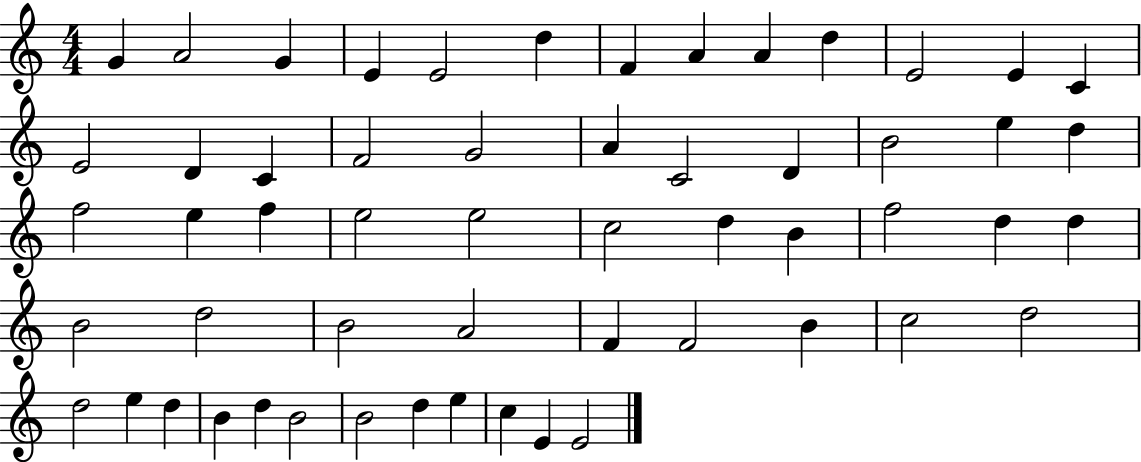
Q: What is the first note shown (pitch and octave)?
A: G4